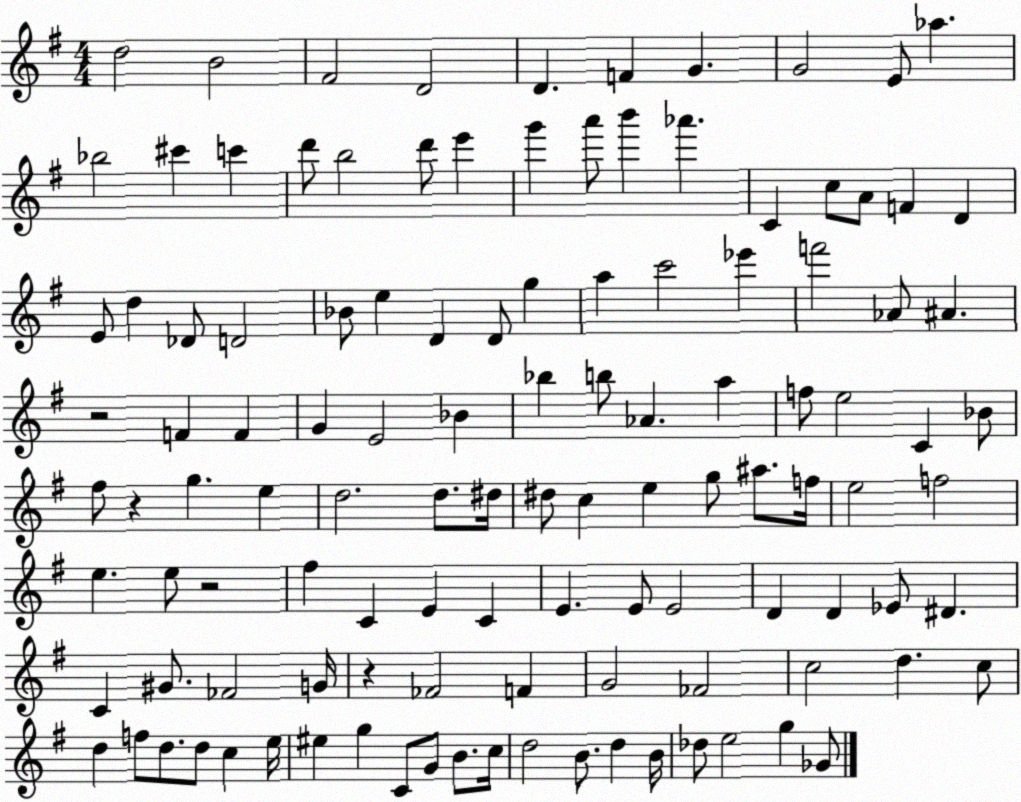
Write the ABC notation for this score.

X:1
T:
M:4/4
L:1/8
K:G
d4 B4 | F4 D4 | D3 =F2 G3 | G4 E _a3 |
_b4 ^c'2 =c'2 | d' b4 d' e'2 | g'2 a' b'2 _a'3 | C2 c A =F2 D2 |
E d2 _D =D4 | _B e2 D2 D g2 | a2 c'4 _e'2 | =f'4 _A ^A3 |
z4 =F2 =F2 | G2 E4 _B2 | _b2 =b _A3 =a2 | =f e4 C2 _B |
f z2 g3 e2 | d6 d3/2 ^d/2 | ^d c2 e2 g ^a3/2 =f/2 | e4 =f4 |
e3 e z4 | f2 C2 E2 C2 | E3 E E4 | D2 D2 _E ^D3 |
C2 ^G3/2 _F4 =G/2 | z2 _F4 =F2 | G4 _F4 | c4 d3 c |
d2 =f d3/2 d c2 e/2 | ^e2 g2 C G B3/2 c/2 | d4 B3/2 d2 B/2 | _d e4 g2 _G |]